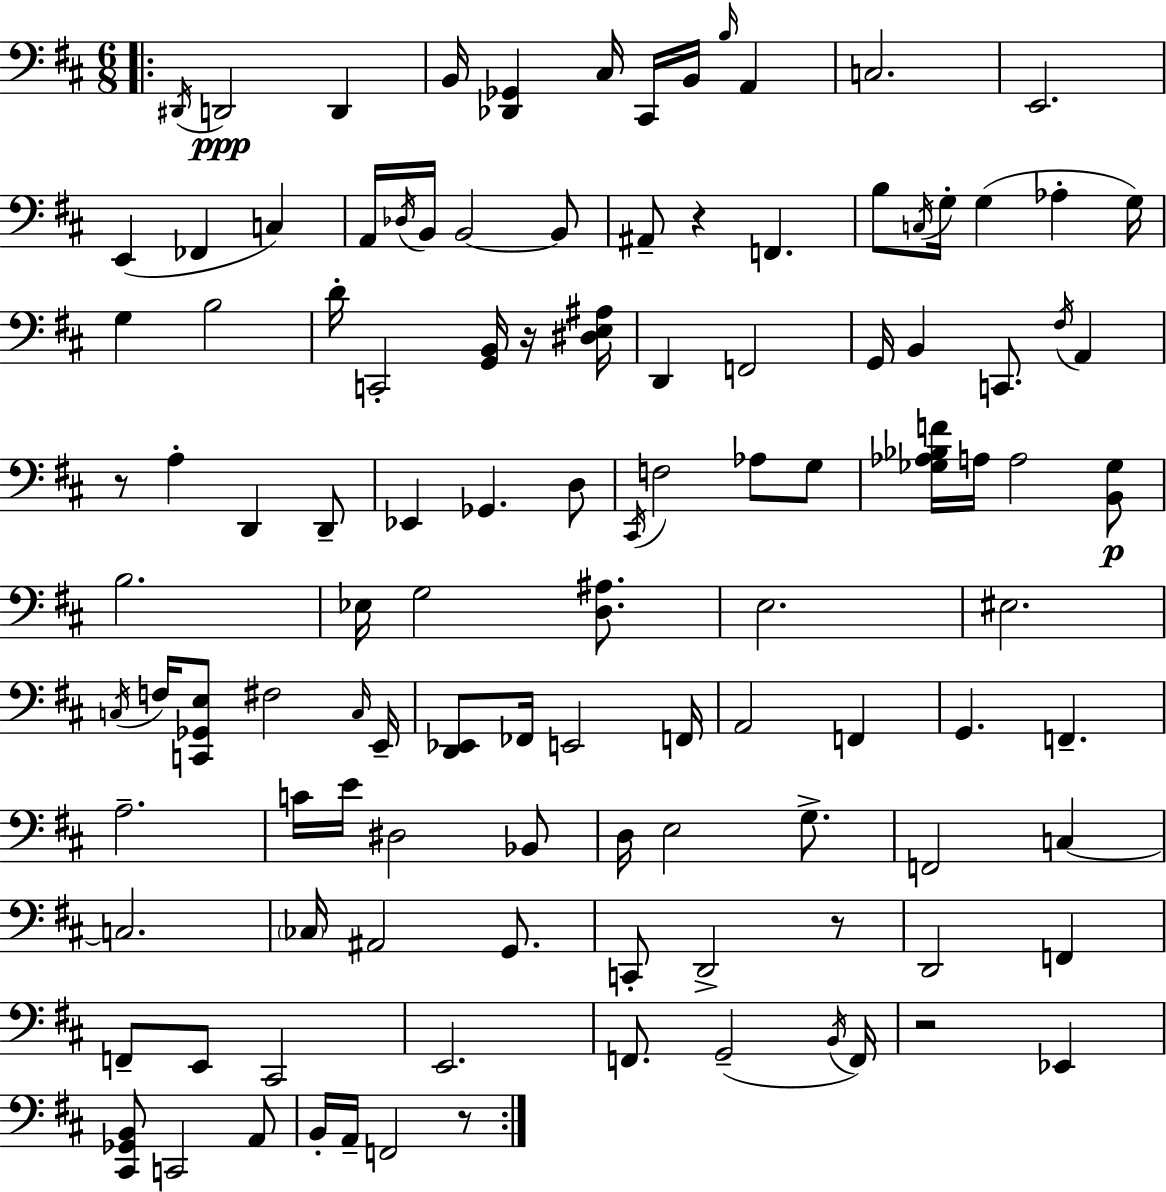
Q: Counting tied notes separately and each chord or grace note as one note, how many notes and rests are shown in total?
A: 114